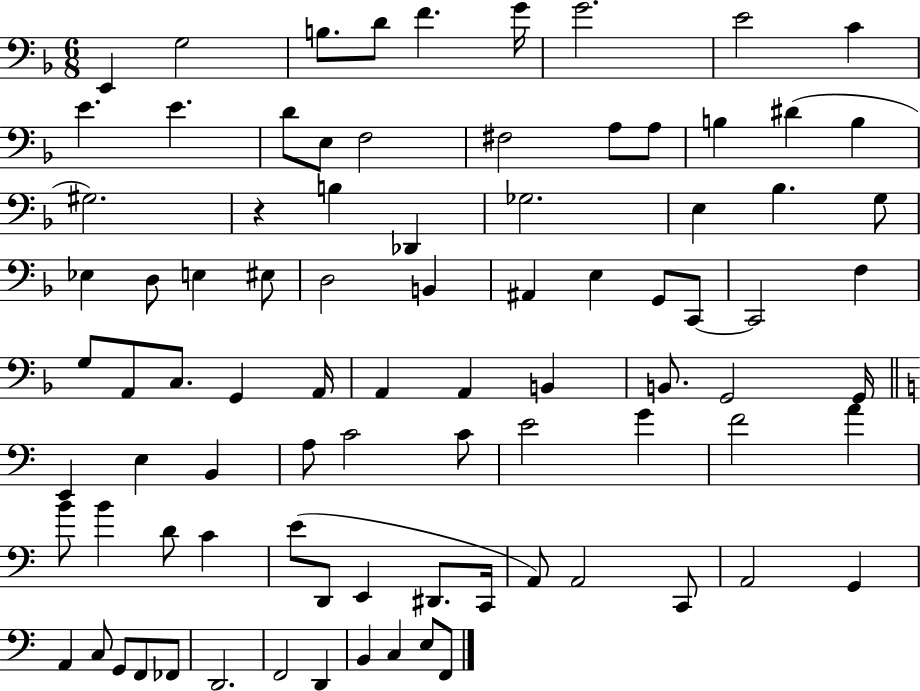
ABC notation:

X:1
T:
M:6/8
L:1/8
K:F clef=bass
E,,2 G,4 | =B,3/2 D F3 G/2 | G6 | E4 C2 |
E3 E3 | D E, F,4 | ^F,4 A, A, | =B,2 (^D2 =B,2 |
^G,6) | z2 =B,2 _D,,2 | _G,6 | E,2 B,3 G, |
_E,2 D, =E,2 ^E, | D,4 =B,,2 | ^A,,2 E,2 G,, C,,- | C,,4 F,2 |
G, A,, C,3/2 G,,2 A,,/2 | A,,2 A,,2 =B,,2 | =B,,3/2 G,,4 G,,/2 ||
K:C clef=bass
E,,2 E,2 B,,2 | A, C4 C | E4 G2 | F4 A2 |
B B2 D C2 | (E D,, E,,2 ^D,,3/2 C,,/2 | A,,) A,,4 C,, | A,,4 G,,2 |
A,,2 C, G,, F,, _F,, | D,,6 | F,,4 D,,2 | B,,2 C,2 E, F,, |]